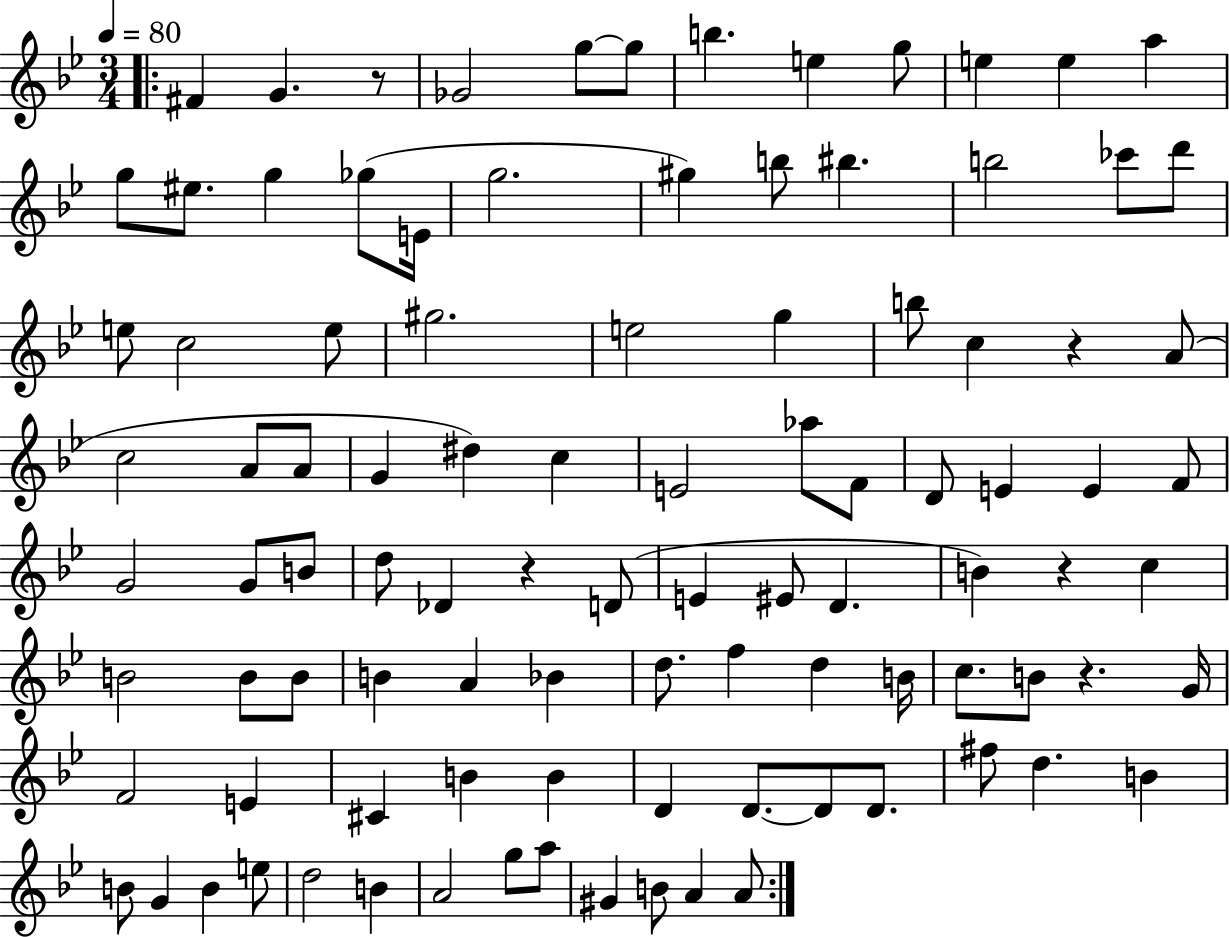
{
  \clef treble
  \numericTimeSignature
  \time 3/4
  \key bes \major
  \tempo 4 = 80
  \repeat volta 2 { \bar ".|:" fis'4 g'4. r8 | ges'2 g''8~ g''8 | b''4. e''4 g''8 | e''4 e''4 a''4 | \break g''8 eis''8. g''4 ges''8( e'16 | g''2. | gis''4) b''8 bis''4. | b''2 ces'''8 d'''8 | \break e''8 c''2 e''8 | gis''2. | e''2 g''4 | b''8 c''4 r4 a'8( | \break c''2 a'8 a'8 | g'4 dis''4) c''4 | e'2 aes''8 f'8 | d'8 e'4 e'4 f'8 | \break g'2 g'8 b'8 | d''8 des'4 r4 d'8( | e'4 eis'8 d'4. | b'4) r4 c''4 | \break b'2 b'8 b'8 | b'4 a'4 bes'4 | d''8. f''4 d''4 b'16 | c''8. b'8 r4. g'16 | \break f'2 e'4 | cis'4 b'4 b'4 | d'4 d'8.~ d'8 d'8. | fis''8 d''4. b'4 | \break b'8 g'4 b'4 e''8 | d''2 b'4 | a'2 g''8 a''8 | gis'4 b'8 a'4 a'8 | \break }
}